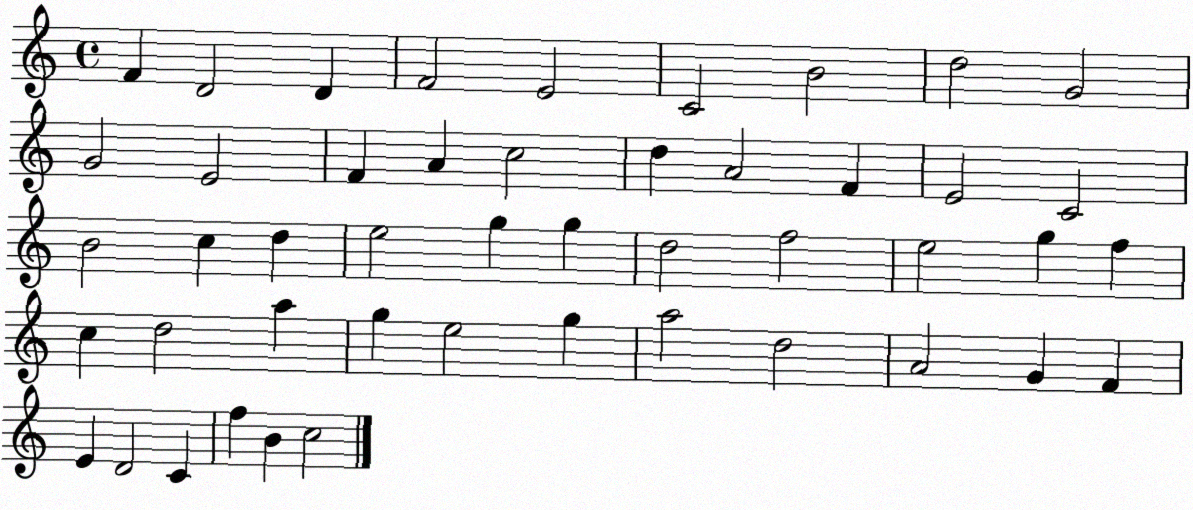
X:1
T:
M:C
L:1/8
K:C
F2 D4 D2 | F4 E4 | C4 B4 | d4 G4 |
G4 E4 | F2 A2 c4 | d2 A4 F2 | E4 C4 |
B4 c2 d2 | e4 g2 g2 | d4 f4 | e4 g2 f2 |
c2 d4 a2 | g2 e4 g2 | a4 d4 | A4 G2 F2 |
E2 D4 C2 | f2 B2 c4 |]